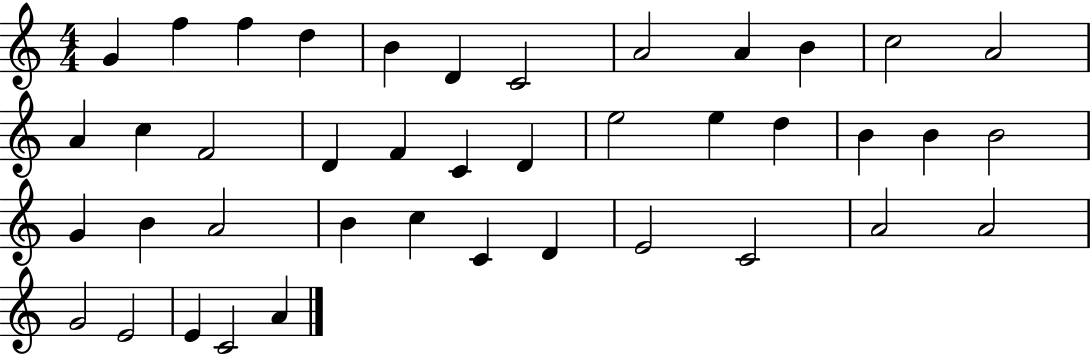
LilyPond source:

{
  \clef treble
  \numericTimeSignature
  \time 4/4
  \key c \major
  g'4 f''4 f''4 d''4 | b'4 d'4 c'2 | a'2 a'4 b'4 | c''2 a'2 | \break a'4 c''4 f'2 | d'4 f'4 c'4 d'4 | e''2 e''4 d''4 | b'4 b'4 b'2 | \break g'4 b'4 a'2 | b'4 c''4 c'4 d'4 | e'2 c'2 | a'2 a'2 | \break g'2 e'2 | e'4 c'2 a'4 | \bar "|."
}